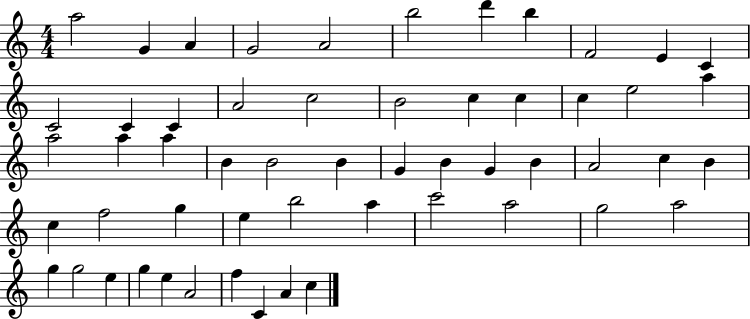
X:1
T:
M:4/4
L:1/8
K:C
a4 G2 A2 | G4 A4 | b4 d'2 b2 | F4 E2 C2 |
C4 C2 C2 | A4 c4 | B4 c2 c2 | c2 e4 a2 |
a4 a2 a2 | B2 B4 B2 | G2 B2 G2 B2 | A4 c2 B2 |
c2 f4 g2 | e2 b4 a2 | c'4 a4 | g4 a4 |
g2 g4 e2 | g2 e2 A4 | f2 C2 A2 c2 |]